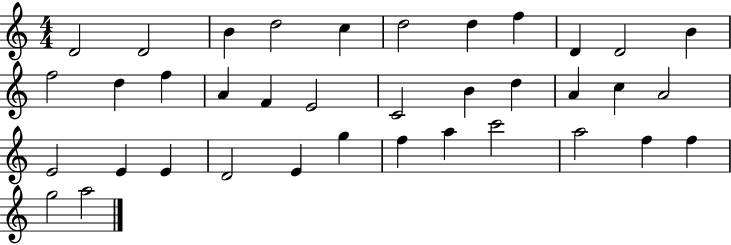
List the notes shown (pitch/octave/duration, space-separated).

D4/h D4/h B4/q D5/h C5/q D5/h D5/q F5/q D4/q D4/h B4/q F5/h D5/q F5/q A4/q F4/q E4/h C4/h B4/q D5/q A4/q C5/q A4/h E4/h E4/q E4/q D4/h E4/q G5/q F5/q A5/q C6/h A5/h F5/q F5/q G5/h A5/h